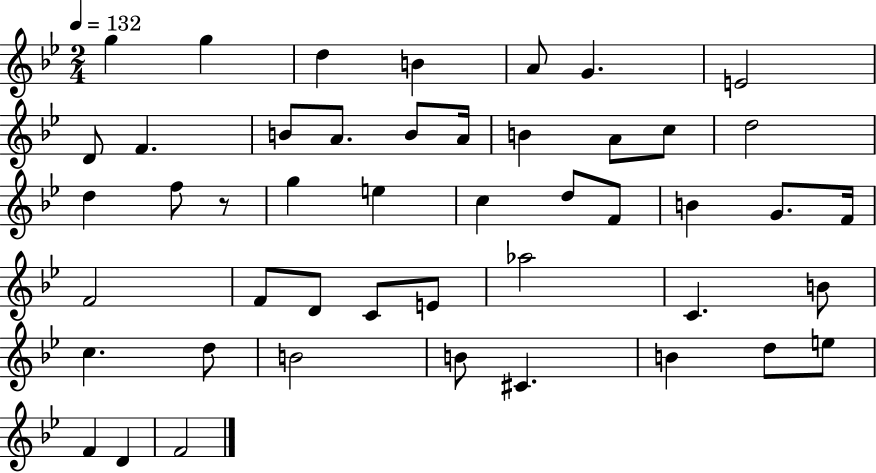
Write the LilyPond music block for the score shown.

{
  \clef treble
  \numericTimeSignature
  \time 2/4
  \key bes \major
  \tempo 4 = 132
  g''4 g''4 | d''4 b'4 | a'8 g'4. | e'2 | \break d'8 f'4. | b'8 a'8. b'8 a'16 | b'4 a'8 c''8 | d''2 | \break d''4 f''8 r8 | g''4 e''4 | c''4 d''8 f'8 | b'4 g'8. f'16 | \break f'2 | f'8 d'8 c'8 e'8 | aes''2 | c'4. b'8 | \break c''4. d''8 | b'2 | b'8 cis'4. | b'4 d''8 e''8 | \break f'4 d'4 | f'2 | \bar "|."
}